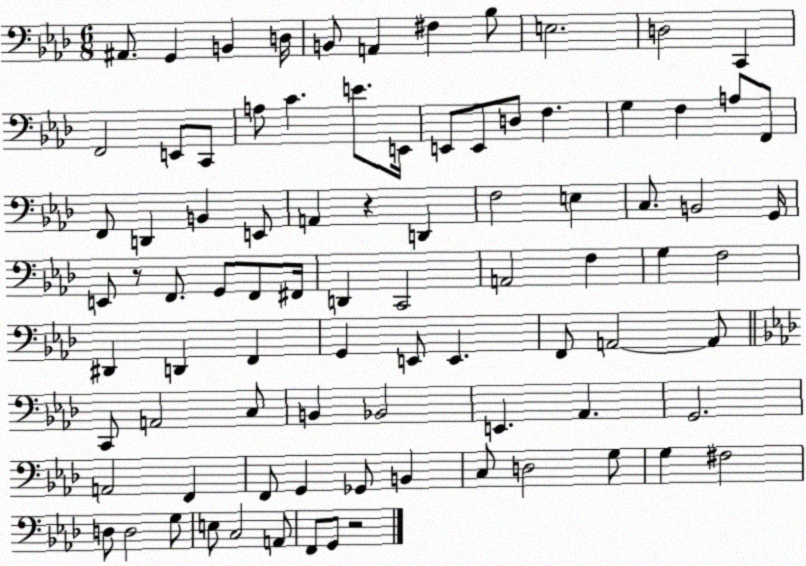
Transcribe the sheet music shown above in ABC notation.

X:1
T:
M:6/8
L:1/8
K:Ab clef=bass
^A,,3/2 G,,2 =B,,2 =D,/2 | =B,, =A,,2 ^F,2 _B, | =E,6 | =D,4 C,,2 |
F,,4 =E,, C,, | =A, C3 =E3/2 =E,,/2 | =E,, =E,, =D, F,3 | G,2 F,2 =A, F,, |
F,, =D,,2 =B,,2 =E,, | =A,,2 z2 =D,,2 | F,4 =E,2 | C,3/2 =B,,4 G,,/2 |
=E,, z F,,3/2 G,, F,, ^F,,/2 | =D,,2 C,,4 | =A,,4 F,2 | G,2 F,4 |
^D,,2 =D,,2 F,,2 | G,,2 =E,, =E,,3 | F,, =A,,4- =A,, ||
K:Fm clef=bass
C,, =A,,4 C, | =B,,2 _B,,4 | =E,,3 A,,3 | G,,6 |
=A,,4 F,,2 | F,, G,,2 _G,, =B,,2 | C, =D,4 G, | G,2 ^F,4 |
=D, =D,4 G, | =E, C,4 =A,, | F,, G,, z4 |]